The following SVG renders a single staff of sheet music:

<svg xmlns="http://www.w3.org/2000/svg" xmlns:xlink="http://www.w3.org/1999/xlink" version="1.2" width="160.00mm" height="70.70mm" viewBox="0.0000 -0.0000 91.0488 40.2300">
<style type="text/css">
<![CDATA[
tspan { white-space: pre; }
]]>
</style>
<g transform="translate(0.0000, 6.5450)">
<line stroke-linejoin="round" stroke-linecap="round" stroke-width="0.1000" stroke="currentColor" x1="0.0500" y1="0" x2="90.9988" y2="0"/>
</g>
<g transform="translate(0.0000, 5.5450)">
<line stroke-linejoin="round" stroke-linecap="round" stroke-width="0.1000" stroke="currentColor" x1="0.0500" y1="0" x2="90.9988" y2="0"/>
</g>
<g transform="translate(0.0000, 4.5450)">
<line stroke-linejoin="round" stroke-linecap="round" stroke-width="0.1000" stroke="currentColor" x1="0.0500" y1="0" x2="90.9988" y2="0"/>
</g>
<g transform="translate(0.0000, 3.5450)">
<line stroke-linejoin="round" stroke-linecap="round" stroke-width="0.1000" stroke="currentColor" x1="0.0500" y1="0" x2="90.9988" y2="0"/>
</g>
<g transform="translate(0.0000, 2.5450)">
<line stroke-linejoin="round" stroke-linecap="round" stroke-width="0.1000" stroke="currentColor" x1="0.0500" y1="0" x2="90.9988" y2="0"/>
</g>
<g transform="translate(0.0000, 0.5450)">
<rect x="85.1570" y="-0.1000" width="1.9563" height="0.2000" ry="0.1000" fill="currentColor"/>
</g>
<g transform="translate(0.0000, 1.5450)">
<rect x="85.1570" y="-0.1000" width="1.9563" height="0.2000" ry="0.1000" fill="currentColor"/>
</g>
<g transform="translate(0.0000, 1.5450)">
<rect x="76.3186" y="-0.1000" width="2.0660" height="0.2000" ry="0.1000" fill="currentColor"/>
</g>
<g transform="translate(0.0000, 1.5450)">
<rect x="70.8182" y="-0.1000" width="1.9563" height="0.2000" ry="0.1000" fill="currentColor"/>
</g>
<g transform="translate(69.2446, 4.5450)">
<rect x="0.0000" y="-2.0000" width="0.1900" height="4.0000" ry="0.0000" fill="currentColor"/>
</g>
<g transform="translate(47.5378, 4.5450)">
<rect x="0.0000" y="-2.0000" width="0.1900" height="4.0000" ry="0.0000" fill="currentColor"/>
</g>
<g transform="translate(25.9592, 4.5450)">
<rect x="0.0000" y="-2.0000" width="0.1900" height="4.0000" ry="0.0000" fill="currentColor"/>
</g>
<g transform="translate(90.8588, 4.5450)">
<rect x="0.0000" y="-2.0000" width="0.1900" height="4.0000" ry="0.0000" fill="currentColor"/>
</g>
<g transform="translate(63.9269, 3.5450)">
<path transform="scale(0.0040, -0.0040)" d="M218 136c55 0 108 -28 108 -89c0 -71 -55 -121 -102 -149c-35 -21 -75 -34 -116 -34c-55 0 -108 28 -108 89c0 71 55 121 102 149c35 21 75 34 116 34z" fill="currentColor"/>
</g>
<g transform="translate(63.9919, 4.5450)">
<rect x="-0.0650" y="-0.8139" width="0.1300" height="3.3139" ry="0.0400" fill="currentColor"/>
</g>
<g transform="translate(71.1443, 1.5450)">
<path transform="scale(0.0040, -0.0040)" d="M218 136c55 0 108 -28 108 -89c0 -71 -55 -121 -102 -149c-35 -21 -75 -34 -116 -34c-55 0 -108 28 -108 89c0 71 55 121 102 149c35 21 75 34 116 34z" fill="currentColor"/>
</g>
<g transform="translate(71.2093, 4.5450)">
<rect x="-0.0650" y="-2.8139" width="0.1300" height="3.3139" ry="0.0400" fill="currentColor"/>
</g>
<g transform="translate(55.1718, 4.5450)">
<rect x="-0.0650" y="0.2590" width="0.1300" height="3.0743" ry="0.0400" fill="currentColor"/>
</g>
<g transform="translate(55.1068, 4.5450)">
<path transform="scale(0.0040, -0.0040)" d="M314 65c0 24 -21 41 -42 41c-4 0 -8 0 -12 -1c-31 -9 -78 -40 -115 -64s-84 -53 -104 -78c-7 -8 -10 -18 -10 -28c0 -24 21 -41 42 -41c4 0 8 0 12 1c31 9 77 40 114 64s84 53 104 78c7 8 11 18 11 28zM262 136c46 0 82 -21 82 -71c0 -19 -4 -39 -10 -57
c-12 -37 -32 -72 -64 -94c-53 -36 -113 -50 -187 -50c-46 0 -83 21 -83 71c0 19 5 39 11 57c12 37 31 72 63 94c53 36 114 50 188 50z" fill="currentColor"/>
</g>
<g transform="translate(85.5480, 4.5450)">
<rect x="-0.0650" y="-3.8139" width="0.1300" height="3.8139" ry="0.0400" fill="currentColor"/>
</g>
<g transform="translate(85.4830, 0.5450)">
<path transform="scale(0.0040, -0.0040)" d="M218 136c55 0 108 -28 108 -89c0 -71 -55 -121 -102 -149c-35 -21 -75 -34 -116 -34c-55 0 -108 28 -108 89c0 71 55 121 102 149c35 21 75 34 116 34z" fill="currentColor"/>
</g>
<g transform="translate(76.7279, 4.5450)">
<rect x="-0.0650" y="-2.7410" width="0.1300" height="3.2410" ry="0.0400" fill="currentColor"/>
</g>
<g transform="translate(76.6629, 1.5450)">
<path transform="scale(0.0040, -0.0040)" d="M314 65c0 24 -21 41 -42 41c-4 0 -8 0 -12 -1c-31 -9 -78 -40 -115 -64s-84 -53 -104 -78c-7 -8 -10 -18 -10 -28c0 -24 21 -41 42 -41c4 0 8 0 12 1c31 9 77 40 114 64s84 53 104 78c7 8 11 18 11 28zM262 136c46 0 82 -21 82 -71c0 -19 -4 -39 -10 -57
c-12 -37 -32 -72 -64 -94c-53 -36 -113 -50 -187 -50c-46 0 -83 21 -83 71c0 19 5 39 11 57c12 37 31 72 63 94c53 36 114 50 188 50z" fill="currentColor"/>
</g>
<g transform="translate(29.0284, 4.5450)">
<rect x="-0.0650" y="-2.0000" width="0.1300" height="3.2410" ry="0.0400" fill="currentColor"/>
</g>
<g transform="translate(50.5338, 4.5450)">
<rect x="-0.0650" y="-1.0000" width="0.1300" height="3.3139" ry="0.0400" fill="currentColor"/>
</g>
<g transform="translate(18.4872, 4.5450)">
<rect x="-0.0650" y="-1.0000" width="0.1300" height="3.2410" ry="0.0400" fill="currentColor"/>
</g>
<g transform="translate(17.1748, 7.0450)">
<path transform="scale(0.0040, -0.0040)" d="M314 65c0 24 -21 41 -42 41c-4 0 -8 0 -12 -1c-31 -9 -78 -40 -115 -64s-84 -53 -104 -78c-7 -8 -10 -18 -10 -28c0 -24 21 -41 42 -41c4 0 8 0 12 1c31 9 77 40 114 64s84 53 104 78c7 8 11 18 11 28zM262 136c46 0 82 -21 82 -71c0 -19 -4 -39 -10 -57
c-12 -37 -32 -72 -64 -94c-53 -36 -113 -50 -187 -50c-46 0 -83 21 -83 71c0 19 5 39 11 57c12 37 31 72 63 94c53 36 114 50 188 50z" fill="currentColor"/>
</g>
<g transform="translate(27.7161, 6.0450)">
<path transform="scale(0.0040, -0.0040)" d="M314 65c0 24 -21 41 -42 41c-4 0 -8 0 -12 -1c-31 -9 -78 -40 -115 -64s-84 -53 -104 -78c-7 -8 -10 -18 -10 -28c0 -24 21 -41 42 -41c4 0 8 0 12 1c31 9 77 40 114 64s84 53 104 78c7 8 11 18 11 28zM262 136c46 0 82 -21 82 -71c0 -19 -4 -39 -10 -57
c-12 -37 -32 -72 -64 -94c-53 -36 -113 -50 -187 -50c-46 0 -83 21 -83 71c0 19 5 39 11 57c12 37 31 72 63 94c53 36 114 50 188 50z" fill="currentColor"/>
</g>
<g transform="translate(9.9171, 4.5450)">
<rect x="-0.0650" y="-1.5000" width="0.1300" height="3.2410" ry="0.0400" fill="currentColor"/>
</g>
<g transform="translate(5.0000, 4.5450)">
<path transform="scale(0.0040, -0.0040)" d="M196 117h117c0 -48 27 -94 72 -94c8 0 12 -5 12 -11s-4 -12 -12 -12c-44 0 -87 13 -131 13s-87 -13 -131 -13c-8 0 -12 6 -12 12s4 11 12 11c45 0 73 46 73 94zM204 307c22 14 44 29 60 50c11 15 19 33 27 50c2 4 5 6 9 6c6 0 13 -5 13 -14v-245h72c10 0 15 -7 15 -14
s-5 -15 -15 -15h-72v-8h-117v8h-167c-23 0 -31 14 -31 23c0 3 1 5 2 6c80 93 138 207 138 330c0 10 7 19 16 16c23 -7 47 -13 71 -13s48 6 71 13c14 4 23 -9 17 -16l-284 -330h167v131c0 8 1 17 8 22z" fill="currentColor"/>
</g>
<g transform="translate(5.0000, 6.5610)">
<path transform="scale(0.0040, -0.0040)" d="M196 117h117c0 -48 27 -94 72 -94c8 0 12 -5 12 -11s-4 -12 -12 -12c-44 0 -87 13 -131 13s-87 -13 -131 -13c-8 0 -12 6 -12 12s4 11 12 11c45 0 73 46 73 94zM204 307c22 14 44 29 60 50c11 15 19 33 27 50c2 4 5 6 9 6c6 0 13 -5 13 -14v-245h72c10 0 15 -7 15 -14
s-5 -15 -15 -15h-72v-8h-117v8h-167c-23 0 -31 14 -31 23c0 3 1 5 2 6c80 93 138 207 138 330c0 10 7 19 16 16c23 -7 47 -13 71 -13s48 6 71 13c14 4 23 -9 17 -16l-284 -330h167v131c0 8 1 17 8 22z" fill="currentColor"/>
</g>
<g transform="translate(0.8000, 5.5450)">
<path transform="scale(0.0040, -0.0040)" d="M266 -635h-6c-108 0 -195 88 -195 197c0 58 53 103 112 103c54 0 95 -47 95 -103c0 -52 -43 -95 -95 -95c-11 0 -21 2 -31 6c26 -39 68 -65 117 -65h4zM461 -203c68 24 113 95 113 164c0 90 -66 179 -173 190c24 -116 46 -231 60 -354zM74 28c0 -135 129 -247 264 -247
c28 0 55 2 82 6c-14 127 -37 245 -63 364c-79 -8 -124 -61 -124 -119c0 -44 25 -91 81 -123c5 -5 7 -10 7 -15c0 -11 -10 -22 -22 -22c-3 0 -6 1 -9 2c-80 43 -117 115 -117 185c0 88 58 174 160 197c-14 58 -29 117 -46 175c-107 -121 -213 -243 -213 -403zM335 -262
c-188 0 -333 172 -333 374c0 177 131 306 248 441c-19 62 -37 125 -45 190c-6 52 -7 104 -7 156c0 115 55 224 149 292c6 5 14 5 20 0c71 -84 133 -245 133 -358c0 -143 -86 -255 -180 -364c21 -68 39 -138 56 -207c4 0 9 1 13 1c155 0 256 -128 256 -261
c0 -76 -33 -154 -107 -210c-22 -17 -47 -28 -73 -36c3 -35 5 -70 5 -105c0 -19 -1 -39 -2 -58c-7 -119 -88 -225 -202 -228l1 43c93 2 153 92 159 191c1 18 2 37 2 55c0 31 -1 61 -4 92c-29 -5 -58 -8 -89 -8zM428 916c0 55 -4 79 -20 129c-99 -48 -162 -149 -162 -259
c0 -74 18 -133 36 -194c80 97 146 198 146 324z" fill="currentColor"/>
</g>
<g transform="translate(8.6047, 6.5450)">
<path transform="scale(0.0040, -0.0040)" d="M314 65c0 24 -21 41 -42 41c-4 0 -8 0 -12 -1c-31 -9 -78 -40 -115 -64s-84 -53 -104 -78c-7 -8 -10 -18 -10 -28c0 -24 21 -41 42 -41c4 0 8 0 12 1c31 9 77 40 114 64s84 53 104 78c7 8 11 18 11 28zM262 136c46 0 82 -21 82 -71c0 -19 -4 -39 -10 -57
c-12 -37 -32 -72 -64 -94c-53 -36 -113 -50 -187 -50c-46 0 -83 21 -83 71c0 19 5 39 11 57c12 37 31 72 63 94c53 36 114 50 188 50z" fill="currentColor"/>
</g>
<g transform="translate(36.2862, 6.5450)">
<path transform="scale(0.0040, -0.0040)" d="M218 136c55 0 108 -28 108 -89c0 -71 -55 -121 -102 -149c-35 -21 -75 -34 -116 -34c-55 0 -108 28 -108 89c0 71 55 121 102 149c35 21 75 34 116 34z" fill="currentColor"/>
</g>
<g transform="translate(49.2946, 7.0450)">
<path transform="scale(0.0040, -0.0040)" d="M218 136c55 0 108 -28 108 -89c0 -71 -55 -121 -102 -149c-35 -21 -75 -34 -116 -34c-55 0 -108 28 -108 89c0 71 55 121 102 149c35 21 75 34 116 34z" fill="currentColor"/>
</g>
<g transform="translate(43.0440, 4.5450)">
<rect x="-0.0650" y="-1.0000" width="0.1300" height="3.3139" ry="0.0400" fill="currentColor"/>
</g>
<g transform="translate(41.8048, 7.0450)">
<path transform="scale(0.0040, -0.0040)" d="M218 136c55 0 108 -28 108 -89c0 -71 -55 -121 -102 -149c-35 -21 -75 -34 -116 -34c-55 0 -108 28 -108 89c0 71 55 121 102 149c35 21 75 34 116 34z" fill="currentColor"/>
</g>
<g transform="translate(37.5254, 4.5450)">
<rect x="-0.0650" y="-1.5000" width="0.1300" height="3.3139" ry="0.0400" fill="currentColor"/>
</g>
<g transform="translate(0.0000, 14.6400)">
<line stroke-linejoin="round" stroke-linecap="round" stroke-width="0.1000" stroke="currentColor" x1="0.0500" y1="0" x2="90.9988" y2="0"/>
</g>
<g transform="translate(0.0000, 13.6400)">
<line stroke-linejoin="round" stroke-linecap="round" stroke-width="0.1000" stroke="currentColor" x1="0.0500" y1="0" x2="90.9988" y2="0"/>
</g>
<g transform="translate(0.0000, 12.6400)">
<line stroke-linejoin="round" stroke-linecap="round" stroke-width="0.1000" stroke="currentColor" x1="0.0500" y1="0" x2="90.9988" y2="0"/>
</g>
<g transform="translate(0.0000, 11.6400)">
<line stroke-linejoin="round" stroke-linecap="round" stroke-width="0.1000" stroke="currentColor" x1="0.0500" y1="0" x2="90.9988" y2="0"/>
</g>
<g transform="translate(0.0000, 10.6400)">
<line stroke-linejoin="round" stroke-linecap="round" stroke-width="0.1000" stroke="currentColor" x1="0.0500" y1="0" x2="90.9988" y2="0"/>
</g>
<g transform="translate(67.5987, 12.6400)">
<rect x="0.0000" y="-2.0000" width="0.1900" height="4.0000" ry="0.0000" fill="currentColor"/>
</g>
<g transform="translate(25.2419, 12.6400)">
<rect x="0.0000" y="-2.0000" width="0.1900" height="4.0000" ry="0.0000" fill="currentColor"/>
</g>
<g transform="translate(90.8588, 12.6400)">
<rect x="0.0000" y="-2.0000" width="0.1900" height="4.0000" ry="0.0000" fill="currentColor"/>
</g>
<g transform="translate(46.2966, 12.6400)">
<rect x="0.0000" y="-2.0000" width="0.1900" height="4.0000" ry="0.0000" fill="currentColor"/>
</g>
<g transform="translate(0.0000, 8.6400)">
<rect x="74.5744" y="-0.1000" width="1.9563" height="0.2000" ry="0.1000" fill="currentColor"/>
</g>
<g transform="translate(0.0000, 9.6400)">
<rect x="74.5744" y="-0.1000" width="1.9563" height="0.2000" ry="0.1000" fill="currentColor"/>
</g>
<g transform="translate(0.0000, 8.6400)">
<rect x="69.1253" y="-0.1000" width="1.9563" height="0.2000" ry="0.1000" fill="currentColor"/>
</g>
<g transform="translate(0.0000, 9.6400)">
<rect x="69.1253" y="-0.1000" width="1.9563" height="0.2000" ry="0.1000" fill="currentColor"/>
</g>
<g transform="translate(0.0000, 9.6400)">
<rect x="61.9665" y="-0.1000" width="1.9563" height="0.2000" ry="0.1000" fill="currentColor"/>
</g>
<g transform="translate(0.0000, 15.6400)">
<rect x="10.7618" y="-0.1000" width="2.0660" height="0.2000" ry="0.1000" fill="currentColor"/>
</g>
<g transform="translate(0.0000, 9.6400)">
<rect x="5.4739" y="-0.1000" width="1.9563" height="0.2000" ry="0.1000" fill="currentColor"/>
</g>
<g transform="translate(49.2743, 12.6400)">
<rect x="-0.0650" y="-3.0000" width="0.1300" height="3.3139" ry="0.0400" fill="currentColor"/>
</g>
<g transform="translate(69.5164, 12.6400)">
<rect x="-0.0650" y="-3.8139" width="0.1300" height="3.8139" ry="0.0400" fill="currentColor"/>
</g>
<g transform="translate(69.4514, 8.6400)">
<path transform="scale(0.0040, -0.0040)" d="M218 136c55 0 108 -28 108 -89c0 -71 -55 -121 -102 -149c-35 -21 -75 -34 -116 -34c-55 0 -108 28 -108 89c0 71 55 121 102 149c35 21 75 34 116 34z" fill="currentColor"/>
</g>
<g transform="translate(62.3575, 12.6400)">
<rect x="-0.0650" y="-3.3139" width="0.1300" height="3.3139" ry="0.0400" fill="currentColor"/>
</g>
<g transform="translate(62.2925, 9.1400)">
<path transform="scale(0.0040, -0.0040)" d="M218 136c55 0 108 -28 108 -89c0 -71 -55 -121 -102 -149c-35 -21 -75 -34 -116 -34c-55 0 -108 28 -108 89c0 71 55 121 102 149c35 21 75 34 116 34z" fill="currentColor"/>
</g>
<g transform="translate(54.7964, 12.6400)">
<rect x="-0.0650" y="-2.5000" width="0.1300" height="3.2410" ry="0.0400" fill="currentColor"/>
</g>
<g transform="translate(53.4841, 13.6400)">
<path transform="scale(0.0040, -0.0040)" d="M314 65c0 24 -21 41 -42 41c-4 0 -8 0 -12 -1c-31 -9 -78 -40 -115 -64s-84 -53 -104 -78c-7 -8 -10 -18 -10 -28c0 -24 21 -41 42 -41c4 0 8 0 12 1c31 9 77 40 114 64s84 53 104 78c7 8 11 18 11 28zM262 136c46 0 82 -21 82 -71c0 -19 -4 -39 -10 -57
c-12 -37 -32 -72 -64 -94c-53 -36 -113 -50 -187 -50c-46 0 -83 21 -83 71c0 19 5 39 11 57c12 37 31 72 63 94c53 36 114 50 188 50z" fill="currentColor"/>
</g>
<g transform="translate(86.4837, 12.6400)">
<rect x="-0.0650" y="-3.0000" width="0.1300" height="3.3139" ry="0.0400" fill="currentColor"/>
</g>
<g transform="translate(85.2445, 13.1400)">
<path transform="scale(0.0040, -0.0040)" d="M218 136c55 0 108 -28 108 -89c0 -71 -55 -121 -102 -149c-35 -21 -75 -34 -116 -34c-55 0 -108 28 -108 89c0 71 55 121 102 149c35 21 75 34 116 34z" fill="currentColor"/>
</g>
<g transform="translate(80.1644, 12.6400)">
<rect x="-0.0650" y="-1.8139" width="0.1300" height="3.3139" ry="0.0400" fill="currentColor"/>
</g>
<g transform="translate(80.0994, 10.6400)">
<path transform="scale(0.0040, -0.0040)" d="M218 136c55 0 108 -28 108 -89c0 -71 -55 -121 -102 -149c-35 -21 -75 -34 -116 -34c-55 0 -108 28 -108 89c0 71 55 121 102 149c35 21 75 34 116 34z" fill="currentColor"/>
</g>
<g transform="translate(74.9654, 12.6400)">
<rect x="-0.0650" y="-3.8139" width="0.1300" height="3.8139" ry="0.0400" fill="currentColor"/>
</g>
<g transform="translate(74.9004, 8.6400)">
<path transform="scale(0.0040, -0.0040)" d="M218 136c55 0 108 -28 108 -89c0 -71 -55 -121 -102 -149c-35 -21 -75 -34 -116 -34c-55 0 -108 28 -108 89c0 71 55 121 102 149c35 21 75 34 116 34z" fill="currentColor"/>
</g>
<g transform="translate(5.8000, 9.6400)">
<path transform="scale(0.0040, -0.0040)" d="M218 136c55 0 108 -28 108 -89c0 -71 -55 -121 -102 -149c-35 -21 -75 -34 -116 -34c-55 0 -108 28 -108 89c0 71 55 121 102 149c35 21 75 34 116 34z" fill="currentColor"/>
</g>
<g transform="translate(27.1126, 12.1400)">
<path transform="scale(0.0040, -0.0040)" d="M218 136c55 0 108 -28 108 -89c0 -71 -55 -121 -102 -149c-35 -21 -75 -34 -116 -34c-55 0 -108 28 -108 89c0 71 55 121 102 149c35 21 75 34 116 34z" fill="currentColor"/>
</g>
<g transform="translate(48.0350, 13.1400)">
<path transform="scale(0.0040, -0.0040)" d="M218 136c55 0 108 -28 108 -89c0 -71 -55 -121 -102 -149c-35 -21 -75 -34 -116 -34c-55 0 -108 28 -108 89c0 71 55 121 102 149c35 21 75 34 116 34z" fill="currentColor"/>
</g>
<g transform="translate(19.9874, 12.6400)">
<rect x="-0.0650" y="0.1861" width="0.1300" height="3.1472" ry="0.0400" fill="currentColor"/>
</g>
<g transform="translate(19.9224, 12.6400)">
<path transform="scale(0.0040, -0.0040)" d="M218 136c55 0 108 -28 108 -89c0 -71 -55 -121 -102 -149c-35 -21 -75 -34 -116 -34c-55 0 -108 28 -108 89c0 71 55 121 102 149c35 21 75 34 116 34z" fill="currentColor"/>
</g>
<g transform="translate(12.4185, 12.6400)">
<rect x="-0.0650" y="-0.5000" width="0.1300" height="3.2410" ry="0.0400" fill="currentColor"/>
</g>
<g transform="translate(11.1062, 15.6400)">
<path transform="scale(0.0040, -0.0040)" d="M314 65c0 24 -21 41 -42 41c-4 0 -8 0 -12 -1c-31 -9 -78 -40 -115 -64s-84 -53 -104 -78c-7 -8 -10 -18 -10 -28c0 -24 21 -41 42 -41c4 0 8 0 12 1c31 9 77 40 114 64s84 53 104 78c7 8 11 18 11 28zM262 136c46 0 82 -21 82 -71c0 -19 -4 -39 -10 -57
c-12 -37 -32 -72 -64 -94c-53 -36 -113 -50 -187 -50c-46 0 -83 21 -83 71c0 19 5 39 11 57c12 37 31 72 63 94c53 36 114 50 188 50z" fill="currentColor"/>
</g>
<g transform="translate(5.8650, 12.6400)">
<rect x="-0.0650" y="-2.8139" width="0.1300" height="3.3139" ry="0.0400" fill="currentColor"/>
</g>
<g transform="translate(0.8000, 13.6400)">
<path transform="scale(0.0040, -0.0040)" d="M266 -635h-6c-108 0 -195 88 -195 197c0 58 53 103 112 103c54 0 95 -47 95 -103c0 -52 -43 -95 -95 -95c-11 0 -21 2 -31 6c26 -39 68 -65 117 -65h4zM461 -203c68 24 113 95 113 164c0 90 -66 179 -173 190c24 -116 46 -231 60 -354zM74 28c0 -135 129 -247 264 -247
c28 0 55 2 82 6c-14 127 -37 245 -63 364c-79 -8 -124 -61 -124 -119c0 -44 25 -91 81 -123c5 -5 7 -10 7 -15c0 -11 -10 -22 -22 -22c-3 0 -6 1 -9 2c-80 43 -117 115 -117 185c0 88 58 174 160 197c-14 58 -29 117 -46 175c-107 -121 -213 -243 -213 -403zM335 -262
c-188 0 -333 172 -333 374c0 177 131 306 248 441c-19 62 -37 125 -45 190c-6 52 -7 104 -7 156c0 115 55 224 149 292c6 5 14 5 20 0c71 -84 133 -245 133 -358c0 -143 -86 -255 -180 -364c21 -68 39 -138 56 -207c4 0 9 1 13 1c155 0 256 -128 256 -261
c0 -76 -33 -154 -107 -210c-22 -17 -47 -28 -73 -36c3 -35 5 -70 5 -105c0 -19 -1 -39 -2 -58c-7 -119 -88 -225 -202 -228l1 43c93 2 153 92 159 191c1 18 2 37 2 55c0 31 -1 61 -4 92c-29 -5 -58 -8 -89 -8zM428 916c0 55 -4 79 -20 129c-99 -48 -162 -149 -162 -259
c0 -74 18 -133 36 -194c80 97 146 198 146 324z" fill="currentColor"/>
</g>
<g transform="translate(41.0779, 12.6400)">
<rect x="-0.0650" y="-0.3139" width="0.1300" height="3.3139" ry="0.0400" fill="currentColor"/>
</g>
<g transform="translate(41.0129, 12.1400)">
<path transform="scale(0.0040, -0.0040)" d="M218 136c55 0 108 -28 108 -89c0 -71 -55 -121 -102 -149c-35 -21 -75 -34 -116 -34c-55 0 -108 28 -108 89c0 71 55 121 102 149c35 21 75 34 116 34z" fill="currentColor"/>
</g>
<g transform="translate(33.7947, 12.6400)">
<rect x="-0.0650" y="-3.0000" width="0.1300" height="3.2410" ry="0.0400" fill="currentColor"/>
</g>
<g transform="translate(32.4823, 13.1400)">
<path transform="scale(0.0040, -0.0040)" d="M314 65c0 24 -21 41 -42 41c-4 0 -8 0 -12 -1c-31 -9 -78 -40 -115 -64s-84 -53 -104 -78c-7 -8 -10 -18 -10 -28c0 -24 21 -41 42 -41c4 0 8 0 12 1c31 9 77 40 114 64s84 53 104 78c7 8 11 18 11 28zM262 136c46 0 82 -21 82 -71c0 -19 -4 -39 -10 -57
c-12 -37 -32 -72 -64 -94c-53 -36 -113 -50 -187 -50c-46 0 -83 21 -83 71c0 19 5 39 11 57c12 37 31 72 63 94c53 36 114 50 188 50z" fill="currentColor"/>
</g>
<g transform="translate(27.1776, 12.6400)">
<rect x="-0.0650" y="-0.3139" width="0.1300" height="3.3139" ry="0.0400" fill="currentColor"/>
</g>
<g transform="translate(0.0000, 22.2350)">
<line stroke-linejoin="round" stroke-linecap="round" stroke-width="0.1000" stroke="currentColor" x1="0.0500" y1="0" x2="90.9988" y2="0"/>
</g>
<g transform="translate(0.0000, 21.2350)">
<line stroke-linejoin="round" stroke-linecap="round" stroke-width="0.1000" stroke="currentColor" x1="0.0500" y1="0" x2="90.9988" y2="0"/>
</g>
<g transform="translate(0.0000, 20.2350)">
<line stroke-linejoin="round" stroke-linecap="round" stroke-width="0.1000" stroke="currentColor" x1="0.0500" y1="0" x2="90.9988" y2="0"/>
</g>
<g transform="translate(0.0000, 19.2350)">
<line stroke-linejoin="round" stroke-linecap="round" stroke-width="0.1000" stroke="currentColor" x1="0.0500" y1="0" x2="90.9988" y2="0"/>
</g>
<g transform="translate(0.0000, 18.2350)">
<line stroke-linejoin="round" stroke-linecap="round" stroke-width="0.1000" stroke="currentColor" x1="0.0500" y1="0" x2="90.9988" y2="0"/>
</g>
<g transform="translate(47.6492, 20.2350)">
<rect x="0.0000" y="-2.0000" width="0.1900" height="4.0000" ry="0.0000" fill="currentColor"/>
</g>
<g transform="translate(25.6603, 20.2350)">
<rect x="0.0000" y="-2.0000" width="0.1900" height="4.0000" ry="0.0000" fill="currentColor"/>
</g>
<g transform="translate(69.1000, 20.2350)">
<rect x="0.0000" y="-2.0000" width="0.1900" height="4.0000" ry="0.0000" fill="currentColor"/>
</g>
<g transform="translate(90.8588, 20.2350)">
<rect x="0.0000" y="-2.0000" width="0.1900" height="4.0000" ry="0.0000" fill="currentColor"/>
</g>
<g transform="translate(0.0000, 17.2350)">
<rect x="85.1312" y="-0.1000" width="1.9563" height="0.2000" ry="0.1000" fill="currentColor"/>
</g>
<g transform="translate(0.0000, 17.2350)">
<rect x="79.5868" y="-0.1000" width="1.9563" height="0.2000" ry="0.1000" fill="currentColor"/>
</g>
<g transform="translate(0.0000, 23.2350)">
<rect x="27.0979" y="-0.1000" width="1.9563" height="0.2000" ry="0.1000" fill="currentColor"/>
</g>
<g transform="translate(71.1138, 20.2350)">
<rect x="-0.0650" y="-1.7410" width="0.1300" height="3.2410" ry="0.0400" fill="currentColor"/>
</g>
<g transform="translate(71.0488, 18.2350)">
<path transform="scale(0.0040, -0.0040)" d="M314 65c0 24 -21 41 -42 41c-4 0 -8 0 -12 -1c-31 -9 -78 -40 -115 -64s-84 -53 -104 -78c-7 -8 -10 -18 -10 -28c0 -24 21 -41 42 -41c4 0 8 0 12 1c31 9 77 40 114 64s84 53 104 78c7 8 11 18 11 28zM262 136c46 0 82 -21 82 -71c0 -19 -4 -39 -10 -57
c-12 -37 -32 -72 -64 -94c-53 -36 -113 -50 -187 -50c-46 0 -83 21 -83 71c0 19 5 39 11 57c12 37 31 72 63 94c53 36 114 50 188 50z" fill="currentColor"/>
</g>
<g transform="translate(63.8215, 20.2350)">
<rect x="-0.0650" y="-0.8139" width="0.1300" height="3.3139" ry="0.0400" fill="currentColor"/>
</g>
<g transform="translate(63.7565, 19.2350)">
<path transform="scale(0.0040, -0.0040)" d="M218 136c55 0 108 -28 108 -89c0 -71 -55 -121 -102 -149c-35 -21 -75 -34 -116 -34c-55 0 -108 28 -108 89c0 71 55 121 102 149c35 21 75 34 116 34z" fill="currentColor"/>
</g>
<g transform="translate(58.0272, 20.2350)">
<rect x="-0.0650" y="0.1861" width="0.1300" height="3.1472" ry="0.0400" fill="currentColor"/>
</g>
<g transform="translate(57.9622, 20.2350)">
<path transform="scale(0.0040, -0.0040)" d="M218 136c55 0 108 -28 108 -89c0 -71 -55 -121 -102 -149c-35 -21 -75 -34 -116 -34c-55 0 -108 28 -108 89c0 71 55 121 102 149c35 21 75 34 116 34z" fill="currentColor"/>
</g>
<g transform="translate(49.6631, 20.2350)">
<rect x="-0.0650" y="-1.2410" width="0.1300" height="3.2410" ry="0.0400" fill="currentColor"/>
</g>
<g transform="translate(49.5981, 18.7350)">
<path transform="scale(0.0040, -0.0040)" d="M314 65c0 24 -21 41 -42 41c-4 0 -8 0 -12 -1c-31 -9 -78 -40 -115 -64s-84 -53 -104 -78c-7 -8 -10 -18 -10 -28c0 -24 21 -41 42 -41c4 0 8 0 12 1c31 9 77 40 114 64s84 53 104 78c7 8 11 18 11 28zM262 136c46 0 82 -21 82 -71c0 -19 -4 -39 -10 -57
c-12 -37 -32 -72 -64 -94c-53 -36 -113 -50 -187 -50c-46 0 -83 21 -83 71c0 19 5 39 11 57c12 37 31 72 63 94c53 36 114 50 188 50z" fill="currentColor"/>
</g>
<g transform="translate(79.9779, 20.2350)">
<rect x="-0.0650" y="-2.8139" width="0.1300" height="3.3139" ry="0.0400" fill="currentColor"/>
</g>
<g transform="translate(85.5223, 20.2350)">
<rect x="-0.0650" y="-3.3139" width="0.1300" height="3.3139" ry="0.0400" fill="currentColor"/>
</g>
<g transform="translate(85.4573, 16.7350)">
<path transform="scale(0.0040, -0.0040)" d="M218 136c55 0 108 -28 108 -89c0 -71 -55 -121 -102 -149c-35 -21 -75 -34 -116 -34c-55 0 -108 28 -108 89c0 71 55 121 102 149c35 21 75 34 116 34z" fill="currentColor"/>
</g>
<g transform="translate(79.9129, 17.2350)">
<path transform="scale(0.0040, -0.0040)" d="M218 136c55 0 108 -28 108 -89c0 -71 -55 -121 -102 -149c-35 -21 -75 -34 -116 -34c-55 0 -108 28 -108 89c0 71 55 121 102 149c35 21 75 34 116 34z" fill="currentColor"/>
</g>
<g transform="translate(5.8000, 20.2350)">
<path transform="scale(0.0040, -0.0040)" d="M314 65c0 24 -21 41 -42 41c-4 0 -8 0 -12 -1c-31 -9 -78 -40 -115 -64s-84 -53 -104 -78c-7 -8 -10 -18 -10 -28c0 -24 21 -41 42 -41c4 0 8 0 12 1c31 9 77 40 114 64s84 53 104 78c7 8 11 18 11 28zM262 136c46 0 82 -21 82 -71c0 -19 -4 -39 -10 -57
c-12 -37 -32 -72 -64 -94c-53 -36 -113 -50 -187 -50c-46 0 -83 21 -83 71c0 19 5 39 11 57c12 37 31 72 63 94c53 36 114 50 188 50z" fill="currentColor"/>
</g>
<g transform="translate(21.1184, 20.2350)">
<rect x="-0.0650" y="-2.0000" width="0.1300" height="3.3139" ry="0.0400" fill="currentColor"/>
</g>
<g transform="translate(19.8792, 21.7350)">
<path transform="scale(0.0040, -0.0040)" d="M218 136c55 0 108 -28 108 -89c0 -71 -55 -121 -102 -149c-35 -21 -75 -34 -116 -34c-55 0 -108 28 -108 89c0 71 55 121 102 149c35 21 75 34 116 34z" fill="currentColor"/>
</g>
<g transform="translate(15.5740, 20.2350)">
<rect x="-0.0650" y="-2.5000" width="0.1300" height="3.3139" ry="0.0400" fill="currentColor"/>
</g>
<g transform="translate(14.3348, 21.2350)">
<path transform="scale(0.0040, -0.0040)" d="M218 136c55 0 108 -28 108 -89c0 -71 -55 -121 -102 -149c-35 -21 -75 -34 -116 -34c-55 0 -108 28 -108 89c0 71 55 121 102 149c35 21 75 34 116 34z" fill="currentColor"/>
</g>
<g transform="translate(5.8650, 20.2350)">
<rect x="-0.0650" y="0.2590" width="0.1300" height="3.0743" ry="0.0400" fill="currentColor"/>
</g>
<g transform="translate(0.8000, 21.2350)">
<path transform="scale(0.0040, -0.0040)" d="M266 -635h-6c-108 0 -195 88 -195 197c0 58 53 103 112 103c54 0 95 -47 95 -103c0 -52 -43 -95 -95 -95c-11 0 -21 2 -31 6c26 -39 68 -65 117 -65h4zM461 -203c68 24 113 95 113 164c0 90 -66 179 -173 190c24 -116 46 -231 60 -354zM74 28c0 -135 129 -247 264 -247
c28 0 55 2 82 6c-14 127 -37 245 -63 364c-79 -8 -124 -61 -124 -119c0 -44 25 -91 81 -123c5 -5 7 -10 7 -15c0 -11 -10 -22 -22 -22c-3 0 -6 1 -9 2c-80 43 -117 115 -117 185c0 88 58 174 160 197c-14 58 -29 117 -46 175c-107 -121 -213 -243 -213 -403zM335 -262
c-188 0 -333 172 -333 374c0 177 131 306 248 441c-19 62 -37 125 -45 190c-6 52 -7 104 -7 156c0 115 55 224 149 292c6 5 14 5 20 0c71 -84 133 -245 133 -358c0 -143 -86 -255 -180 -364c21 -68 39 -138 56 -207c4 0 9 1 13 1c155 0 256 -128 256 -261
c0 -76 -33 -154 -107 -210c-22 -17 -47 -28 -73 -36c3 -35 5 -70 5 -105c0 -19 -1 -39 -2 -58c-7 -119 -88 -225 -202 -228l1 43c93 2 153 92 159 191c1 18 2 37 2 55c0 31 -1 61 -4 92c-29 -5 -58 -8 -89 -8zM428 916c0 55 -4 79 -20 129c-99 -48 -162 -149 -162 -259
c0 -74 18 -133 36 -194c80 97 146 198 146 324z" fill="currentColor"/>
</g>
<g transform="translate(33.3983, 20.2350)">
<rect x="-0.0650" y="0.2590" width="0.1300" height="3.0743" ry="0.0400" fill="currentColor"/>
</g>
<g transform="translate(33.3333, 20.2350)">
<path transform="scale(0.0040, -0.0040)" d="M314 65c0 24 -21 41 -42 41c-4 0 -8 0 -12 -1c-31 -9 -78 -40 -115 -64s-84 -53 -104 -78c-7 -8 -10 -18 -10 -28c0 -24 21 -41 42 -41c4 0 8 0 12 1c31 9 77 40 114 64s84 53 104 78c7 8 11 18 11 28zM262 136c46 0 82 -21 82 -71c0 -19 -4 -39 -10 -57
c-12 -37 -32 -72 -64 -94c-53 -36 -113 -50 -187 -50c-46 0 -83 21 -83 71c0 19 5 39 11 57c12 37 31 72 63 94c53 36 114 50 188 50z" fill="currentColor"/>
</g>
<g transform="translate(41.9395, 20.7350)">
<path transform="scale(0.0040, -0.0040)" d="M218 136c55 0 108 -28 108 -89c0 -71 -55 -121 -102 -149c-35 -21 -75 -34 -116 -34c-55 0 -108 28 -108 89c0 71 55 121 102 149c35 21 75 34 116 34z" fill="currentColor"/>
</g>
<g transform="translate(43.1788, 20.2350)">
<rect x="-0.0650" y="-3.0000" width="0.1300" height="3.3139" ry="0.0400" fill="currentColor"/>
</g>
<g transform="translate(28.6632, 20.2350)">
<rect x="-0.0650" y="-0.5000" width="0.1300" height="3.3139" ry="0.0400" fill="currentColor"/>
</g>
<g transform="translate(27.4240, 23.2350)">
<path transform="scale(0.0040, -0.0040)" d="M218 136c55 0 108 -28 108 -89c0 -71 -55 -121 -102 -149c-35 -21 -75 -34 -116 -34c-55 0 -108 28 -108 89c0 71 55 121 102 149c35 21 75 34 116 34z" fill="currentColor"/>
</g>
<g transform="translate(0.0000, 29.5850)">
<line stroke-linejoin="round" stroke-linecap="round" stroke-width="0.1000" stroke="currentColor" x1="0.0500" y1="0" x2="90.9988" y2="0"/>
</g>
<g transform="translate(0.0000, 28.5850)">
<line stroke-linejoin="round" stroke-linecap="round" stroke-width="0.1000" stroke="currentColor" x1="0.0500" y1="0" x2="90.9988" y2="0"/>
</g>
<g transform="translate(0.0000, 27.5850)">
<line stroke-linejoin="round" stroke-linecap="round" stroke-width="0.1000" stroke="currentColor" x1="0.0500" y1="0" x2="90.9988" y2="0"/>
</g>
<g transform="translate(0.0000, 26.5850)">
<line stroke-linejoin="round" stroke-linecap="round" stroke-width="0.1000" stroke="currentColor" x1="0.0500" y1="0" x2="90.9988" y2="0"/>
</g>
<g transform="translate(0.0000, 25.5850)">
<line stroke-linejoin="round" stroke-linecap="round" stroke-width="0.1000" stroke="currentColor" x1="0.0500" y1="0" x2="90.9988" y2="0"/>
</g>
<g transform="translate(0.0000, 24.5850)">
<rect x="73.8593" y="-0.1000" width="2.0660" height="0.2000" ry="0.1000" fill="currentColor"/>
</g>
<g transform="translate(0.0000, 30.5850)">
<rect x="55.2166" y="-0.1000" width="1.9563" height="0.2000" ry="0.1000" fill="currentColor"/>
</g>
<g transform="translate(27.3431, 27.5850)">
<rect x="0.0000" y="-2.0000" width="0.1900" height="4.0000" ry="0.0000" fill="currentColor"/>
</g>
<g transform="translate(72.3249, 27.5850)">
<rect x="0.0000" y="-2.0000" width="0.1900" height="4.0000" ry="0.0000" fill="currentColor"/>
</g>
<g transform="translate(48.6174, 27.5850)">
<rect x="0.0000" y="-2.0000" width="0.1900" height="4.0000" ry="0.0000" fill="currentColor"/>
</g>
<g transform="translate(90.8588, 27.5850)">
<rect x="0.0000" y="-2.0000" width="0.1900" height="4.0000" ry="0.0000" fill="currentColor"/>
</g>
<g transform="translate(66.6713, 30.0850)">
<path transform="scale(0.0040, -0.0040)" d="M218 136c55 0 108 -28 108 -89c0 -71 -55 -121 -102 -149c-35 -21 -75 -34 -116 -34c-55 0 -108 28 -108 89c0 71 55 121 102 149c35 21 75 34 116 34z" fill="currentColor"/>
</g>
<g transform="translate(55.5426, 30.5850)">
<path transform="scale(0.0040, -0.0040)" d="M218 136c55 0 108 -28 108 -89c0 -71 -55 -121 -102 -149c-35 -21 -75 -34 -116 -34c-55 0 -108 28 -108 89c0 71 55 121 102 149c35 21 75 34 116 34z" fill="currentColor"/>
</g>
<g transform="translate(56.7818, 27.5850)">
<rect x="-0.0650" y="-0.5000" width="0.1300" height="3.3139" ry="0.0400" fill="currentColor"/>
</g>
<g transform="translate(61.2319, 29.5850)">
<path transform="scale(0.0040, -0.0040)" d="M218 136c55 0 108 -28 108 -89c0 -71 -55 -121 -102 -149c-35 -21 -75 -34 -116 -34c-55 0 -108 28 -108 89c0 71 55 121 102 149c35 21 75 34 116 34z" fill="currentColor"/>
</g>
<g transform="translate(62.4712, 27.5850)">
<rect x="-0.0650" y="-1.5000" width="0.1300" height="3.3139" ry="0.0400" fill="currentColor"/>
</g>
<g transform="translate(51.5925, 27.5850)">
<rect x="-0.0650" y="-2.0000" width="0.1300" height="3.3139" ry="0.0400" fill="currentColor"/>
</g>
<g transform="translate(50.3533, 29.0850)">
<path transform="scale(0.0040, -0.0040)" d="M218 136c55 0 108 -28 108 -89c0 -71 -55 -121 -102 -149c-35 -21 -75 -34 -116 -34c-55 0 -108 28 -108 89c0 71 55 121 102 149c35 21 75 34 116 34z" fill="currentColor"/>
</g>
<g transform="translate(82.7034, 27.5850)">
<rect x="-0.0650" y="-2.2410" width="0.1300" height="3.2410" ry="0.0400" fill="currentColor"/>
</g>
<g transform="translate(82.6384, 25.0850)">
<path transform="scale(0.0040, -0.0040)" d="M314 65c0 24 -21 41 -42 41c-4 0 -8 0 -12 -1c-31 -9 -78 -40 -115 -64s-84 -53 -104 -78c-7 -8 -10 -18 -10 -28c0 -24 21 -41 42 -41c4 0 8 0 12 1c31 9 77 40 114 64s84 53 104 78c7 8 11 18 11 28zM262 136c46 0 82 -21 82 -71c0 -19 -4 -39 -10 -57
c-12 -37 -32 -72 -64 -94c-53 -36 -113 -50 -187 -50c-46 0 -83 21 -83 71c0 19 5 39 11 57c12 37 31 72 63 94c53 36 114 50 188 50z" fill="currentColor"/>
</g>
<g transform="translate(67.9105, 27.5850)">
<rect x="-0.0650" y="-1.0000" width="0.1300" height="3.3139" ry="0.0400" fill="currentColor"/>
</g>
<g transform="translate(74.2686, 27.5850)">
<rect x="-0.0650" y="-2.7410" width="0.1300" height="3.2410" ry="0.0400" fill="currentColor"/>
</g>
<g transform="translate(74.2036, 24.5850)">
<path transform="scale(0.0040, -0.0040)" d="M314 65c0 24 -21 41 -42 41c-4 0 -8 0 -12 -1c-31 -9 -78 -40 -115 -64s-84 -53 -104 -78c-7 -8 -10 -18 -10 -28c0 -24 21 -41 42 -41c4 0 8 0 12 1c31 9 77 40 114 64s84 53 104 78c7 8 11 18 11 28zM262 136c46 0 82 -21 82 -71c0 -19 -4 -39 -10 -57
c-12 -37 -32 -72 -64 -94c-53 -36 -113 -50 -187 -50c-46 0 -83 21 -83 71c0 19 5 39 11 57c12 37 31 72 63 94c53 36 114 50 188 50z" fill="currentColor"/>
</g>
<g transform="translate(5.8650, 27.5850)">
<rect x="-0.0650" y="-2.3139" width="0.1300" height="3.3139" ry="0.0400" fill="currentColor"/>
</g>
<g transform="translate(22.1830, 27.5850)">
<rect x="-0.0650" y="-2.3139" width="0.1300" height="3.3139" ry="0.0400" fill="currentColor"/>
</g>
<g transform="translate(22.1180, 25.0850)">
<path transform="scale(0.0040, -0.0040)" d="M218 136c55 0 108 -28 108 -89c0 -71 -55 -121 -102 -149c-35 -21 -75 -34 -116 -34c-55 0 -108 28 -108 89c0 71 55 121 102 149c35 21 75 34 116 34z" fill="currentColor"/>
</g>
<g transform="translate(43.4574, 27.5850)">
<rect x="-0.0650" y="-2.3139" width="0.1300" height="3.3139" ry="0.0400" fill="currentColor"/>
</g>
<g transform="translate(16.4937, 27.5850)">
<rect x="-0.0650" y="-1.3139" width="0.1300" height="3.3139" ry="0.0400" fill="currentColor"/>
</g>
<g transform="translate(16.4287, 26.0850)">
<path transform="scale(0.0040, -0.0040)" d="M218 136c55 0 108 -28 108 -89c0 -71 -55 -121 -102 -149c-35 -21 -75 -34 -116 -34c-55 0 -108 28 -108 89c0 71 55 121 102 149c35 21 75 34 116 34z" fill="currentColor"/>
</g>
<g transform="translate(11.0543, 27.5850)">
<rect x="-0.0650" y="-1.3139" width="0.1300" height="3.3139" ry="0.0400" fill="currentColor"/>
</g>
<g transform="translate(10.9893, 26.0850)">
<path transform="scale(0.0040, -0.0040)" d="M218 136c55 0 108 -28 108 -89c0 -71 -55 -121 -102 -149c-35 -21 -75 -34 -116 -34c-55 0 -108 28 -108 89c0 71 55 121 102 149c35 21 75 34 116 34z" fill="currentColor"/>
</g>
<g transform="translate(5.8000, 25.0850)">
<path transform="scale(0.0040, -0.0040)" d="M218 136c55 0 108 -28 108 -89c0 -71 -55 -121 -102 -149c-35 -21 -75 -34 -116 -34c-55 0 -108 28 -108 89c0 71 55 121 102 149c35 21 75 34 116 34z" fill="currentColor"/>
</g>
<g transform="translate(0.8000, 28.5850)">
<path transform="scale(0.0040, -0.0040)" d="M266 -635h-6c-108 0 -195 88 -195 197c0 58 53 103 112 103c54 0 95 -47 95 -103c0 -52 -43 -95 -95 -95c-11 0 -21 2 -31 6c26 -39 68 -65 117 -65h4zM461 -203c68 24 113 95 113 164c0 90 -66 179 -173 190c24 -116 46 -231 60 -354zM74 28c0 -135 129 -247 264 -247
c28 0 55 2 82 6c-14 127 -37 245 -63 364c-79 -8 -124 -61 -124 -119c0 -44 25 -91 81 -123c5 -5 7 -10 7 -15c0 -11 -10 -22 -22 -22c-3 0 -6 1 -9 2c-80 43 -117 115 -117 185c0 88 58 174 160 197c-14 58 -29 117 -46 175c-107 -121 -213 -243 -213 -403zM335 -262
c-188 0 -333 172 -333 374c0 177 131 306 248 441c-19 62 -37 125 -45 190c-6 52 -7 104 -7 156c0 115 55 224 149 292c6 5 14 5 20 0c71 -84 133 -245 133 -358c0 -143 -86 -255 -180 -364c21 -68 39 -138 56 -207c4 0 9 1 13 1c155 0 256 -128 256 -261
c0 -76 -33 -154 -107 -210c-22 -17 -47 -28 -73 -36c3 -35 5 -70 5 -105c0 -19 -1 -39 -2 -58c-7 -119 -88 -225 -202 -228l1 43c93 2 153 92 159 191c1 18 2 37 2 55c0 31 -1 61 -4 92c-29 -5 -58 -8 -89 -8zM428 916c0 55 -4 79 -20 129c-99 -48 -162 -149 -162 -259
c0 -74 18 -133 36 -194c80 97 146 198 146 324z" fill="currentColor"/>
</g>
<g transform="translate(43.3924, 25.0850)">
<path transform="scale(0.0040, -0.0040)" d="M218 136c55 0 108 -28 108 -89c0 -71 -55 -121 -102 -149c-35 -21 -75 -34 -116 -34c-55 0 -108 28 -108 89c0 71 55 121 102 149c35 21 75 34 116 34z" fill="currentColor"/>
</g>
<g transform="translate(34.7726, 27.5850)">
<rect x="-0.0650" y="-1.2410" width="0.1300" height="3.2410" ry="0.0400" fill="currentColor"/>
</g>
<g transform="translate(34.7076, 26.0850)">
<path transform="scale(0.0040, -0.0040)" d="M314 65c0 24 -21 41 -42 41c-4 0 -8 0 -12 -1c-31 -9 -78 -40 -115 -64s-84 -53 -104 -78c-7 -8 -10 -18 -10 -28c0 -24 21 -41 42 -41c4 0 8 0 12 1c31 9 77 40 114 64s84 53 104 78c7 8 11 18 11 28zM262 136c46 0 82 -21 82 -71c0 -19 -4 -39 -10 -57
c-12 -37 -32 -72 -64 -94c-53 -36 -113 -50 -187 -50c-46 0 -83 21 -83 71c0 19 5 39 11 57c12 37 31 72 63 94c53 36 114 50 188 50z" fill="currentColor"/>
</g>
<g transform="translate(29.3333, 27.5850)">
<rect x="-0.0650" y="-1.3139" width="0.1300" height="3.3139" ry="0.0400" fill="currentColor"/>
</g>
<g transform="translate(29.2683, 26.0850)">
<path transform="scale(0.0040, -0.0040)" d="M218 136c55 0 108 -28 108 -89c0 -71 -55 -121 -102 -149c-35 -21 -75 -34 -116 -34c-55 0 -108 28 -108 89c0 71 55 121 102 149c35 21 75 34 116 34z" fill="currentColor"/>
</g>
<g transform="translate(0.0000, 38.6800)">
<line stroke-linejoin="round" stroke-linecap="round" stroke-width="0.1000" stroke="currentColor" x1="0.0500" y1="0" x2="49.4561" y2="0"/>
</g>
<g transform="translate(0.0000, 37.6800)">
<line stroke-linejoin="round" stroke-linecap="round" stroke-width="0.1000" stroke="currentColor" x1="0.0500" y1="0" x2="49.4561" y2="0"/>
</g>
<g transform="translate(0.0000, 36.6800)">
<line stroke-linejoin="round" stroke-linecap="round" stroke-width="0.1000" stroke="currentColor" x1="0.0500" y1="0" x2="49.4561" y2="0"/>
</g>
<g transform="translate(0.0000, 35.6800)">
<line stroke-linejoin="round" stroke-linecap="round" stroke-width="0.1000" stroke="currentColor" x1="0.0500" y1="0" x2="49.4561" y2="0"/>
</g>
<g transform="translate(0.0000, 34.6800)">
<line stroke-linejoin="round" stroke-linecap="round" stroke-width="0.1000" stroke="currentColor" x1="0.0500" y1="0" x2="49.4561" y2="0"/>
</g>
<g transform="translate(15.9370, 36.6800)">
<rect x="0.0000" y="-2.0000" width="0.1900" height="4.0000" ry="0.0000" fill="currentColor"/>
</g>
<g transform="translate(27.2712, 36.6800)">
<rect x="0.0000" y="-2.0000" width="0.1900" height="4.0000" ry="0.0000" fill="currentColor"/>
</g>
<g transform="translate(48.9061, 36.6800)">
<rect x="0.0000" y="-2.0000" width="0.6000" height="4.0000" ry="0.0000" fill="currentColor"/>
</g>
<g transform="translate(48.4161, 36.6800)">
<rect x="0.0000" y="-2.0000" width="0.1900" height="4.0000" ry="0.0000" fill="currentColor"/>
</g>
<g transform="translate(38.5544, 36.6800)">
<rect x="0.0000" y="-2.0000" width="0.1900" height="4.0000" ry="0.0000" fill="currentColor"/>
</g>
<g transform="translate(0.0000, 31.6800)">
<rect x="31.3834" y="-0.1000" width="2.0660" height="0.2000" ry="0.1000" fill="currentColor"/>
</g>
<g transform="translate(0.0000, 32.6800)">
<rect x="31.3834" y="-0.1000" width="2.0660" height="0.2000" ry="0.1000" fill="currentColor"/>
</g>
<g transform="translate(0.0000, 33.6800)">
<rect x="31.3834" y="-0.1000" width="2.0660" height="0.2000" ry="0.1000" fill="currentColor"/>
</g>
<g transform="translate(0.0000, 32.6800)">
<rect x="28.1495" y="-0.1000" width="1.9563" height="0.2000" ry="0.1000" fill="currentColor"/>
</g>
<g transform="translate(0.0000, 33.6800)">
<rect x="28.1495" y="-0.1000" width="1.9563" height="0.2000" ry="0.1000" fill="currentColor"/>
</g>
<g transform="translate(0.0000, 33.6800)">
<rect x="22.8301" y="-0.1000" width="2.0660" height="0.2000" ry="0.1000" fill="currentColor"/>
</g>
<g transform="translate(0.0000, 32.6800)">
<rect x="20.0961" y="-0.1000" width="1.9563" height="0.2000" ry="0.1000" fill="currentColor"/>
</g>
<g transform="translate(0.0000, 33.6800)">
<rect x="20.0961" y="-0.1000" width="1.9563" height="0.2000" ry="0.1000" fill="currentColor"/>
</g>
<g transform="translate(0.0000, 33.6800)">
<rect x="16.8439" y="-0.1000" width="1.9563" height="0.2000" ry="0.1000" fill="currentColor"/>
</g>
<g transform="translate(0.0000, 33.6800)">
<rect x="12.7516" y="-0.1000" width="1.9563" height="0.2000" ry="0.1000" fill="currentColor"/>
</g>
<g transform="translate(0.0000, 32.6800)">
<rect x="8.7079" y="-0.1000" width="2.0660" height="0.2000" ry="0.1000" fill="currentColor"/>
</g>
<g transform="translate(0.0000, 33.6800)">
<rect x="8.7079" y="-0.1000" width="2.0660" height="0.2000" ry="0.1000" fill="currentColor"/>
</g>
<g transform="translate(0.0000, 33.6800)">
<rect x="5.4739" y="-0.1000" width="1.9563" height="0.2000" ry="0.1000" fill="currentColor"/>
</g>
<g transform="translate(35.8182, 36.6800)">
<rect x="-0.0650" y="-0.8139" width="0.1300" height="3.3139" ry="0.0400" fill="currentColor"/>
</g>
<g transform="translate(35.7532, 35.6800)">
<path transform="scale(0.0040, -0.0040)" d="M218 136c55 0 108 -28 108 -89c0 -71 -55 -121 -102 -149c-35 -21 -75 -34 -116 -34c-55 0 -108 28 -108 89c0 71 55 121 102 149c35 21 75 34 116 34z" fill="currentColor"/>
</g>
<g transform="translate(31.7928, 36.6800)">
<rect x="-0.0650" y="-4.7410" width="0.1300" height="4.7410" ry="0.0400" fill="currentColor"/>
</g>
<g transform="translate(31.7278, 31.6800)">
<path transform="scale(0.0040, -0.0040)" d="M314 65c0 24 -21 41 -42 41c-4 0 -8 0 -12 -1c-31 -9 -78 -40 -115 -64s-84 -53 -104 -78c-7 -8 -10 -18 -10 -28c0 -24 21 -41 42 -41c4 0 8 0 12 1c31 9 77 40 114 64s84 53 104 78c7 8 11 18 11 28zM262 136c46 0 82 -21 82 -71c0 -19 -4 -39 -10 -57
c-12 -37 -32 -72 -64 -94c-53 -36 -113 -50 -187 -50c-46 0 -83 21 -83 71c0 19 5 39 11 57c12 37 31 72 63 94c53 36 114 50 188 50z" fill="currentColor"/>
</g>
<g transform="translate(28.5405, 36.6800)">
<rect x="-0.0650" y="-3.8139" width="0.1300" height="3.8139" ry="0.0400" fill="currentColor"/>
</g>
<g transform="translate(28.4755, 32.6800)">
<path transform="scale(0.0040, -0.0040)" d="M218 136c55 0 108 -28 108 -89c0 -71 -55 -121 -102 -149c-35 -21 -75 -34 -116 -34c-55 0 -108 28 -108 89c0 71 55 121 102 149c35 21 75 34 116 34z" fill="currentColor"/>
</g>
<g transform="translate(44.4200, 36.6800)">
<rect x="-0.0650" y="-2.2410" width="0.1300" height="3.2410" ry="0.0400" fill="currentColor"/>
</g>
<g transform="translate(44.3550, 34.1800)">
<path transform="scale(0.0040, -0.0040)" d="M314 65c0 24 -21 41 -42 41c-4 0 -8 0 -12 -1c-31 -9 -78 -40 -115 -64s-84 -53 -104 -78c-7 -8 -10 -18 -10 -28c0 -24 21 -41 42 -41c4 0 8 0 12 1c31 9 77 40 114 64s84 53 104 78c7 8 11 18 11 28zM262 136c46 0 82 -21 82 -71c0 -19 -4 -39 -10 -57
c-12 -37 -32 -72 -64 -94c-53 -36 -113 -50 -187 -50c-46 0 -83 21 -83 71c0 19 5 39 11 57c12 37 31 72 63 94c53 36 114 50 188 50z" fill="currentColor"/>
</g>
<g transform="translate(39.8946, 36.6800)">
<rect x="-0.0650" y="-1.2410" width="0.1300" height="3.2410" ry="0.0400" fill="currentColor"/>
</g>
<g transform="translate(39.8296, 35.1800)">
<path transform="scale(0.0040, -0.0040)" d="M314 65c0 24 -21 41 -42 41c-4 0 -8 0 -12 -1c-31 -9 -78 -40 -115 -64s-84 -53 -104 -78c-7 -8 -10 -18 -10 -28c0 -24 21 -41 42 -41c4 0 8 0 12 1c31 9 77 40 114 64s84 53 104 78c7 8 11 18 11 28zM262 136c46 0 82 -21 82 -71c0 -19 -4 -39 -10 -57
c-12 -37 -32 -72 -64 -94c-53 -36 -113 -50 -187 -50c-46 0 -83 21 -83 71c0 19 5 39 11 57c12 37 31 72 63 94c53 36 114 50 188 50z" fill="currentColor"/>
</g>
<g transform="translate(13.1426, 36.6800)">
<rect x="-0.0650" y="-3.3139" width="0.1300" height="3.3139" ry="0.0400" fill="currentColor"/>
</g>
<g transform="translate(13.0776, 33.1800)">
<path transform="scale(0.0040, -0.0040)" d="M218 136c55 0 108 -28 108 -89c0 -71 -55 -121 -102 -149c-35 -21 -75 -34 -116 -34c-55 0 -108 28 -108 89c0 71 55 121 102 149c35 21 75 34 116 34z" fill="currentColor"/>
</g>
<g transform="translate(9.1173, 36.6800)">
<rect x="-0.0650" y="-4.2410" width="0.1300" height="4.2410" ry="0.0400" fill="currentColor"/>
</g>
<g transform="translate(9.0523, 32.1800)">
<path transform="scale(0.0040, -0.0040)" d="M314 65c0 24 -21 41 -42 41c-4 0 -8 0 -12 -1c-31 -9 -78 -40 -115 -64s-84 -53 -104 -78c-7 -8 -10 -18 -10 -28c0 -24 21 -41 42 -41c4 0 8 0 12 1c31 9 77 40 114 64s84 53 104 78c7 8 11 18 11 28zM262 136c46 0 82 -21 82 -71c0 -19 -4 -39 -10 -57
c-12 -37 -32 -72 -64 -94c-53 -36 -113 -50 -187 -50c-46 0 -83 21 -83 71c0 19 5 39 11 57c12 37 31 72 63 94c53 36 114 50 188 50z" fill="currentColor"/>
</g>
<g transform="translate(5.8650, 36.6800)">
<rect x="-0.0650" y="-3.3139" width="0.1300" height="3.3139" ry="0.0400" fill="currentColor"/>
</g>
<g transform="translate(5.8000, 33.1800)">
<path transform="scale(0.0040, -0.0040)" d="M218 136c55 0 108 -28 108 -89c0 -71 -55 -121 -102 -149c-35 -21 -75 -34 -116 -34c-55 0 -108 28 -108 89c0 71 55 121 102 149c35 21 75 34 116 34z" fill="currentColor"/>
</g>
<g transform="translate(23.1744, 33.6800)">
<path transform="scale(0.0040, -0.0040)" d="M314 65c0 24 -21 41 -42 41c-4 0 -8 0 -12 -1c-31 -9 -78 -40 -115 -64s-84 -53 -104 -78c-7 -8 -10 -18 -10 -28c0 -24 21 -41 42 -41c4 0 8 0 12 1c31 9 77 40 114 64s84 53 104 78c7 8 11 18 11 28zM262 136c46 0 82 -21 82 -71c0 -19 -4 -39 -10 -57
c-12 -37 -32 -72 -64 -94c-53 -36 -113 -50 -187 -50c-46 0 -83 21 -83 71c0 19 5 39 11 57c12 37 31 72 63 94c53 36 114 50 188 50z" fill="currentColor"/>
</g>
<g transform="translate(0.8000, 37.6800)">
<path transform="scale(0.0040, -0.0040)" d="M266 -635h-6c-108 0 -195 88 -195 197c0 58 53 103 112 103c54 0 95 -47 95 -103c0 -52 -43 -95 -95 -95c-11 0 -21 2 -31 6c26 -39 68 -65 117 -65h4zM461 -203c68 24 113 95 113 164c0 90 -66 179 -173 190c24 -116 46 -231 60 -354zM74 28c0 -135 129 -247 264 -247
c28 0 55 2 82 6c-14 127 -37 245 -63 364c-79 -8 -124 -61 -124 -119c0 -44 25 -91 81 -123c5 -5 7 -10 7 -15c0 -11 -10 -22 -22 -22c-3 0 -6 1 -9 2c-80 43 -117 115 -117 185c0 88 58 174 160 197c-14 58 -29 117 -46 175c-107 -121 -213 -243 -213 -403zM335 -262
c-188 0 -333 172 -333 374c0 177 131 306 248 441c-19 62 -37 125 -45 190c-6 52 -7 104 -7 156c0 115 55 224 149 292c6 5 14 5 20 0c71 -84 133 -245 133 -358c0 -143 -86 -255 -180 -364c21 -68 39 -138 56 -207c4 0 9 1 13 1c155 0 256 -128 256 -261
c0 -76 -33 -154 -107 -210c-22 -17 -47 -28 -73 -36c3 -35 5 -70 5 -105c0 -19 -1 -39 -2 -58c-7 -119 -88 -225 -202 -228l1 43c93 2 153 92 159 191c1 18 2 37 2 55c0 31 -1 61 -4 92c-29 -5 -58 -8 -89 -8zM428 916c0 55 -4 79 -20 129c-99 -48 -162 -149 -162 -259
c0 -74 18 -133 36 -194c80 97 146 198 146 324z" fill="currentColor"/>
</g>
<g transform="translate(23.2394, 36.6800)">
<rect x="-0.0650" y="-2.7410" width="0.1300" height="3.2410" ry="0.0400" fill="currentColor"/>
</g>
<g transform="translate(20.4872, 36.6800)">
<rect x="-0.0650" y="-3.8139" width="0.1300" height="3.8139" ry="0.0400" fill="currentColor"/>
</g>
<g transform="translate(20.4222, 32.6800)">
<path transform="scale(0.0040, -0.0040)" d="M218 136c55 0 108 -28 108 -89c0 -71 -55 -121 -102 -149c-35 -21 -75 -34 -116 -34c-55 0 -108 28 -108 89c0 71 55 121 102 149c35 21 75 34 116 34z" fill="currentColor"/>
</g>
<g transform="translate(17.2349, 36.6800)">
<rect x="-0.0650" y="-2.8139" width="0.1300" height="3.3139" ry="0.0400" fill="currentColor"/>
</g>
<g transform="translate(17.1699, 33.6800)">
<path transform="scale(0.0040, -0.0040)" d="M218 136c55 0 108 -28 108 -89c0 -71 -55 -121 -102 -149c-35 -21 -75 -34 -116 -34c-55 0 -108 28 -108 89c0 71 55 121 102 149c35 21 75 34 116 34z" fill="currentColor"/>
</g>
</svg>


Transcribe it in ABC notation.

X:1
T:
M:4/4
L:1/8
K:C
E4 D4 | F4 E2 D2 | D2 B4 d2 | a2 a4 c'2 |
a2 C4 B2 | c2 A4 c2 | A2 G4 b2 | c'2 c'2 f2 A2 |
B4 G2 F2 | C2 B4 A2 | e4 B2 d2 | f4 a2 b2 |
g2 e2 e2 g2 | e2 e4 g2 | F2 C2 E2 D2 | a4 g4 |
b2 d'4 b2 | a2 c'2 a4 | c'2 e'4 d2 | e4 g4 |]